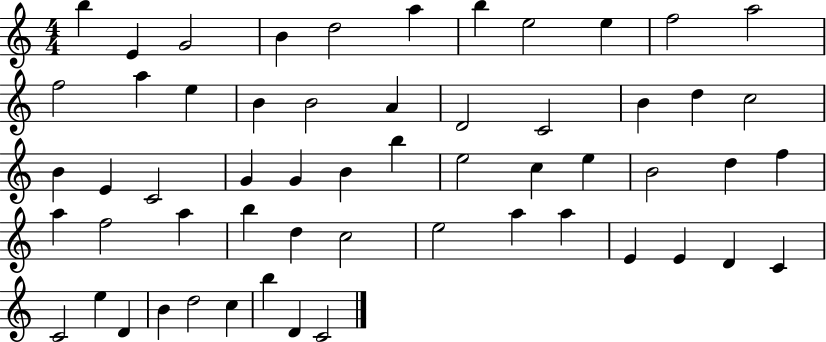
{
  \clef treble
  \numericTimeSignature
  \time 4/4
  \key c \major
  b''4 e'4 g'2 | b'4 d''2 a''4 | b''4 e''2 e''4 | f''2 a''2 | \break f''2 a''4 e''4 | b'4 b'2 a'4 | d'2 c'2 | b'4 d''4 c''2 | \break b'4 e'4 c'2 | g'4 g'4 b'4 b''4 | e''2 c''4 e''4 | b'2 d''4 f''4 | \break a''4 f''2 a''4 | b''4 d''4 c''2 | e''2 a''4 a''4 | e'4 e'4 d'4 c'4 | \break c'2 e''4 d'4 | b'4 d''2 c''4 | b''4 d'4 c'2 | \bar "|."
}